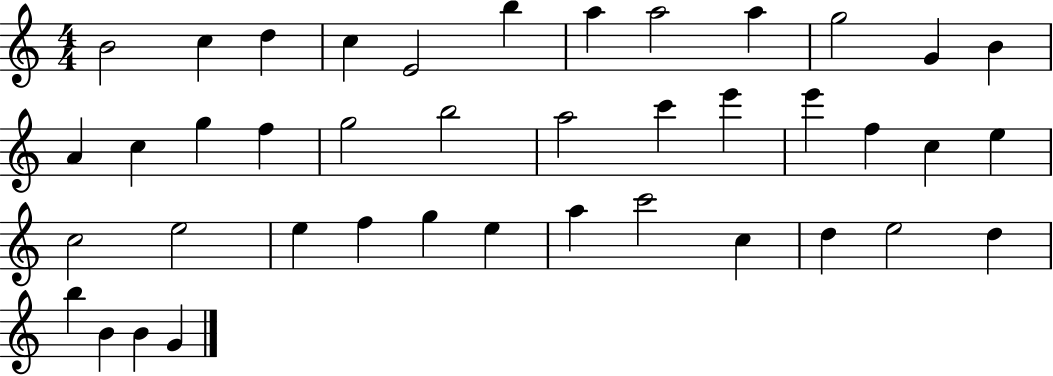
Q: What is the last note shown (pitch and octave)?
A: G4